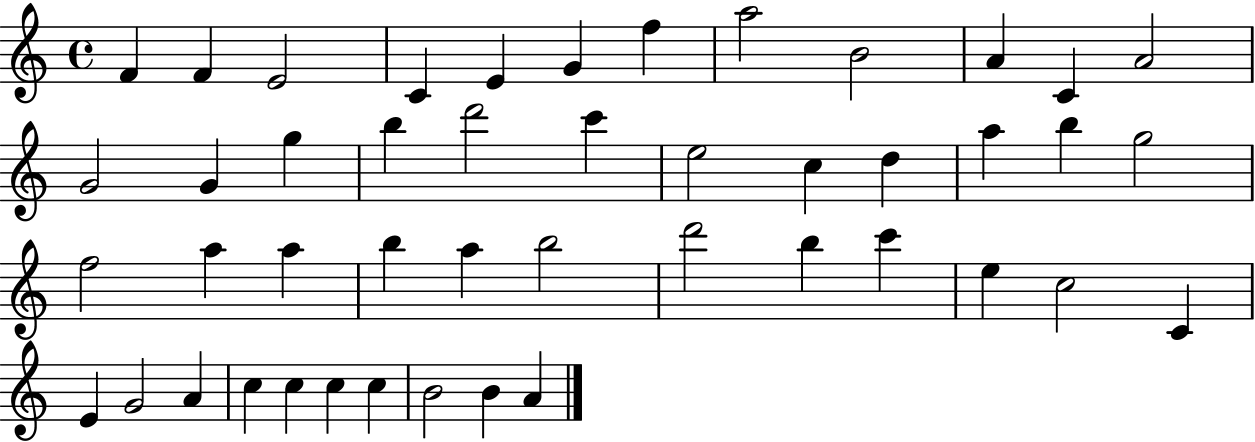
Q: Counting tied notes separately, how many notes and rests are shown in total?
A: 46